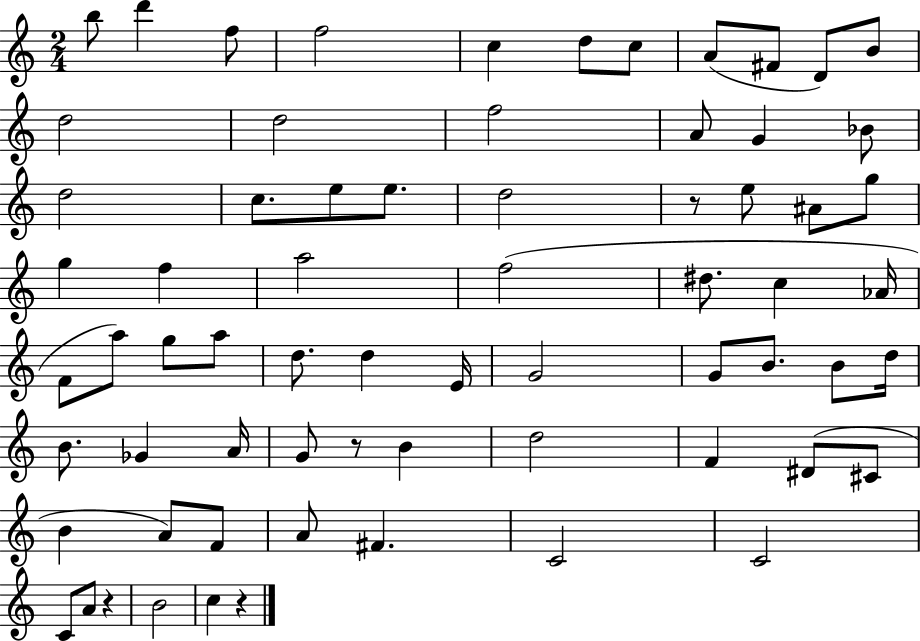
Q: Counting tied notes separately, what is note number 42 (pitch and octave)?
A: B4